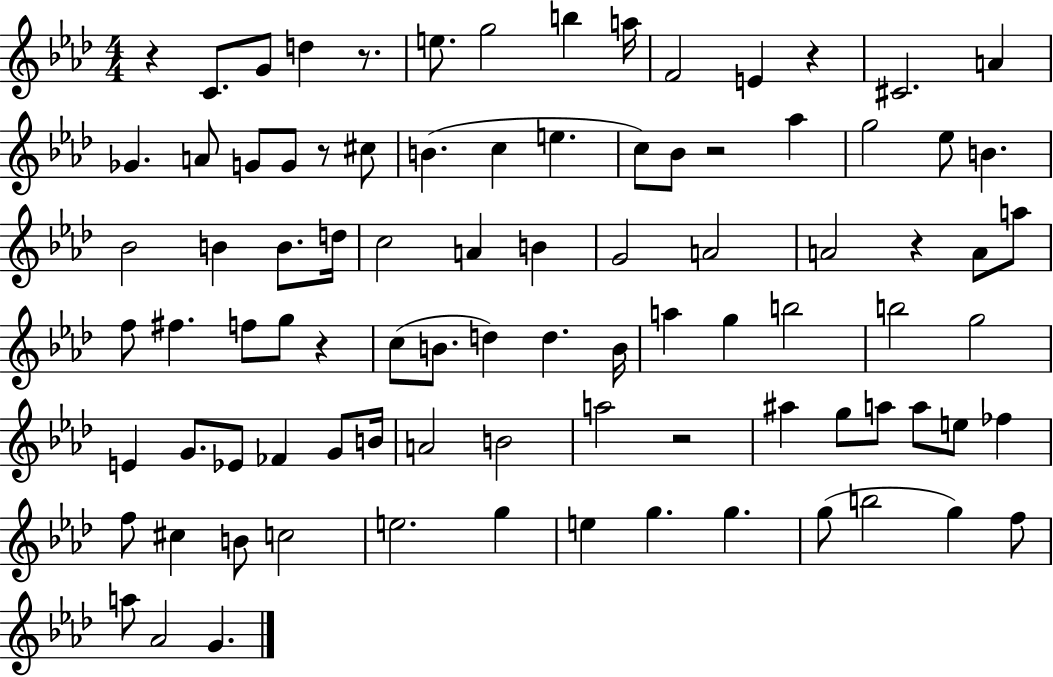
R/q C4/e. G4/e D5/q R/e. E5/e. G5/h B5/q A5/s F4/h E4/q R/q C#4/h. A4/q Gb4/q. A4/e G4/e G4/e R/e C#5/e B4/q. C5/q E5/q. C5/e Bb4/e R/h Ab5/q G5/h Eb5/e B4/q. Bb4/h B4/q B4/e. D5/s C5/h A4/q B4/q G4/h A4/h A4/h R/q A4/e A5/e F5/e F#5/q. F5/e G5/e R/q C5/e B4/e. D5/q D5/q. B4/s A5/q G5/q B5/h B5/h G5/h E4/q G4/e. Eb4/e Fb4/q G4/e B4/s A4/h B4/h A5/h R/h A#5/q G5/e A5/e A5/e E5/e Fb5/q F5/e C#5/q B4/e C5/h E5/h. G5/q E5/q G5/q. G5/q. G5/e B5/h G5/q F5/e A5/e Ab4/h G4/q.